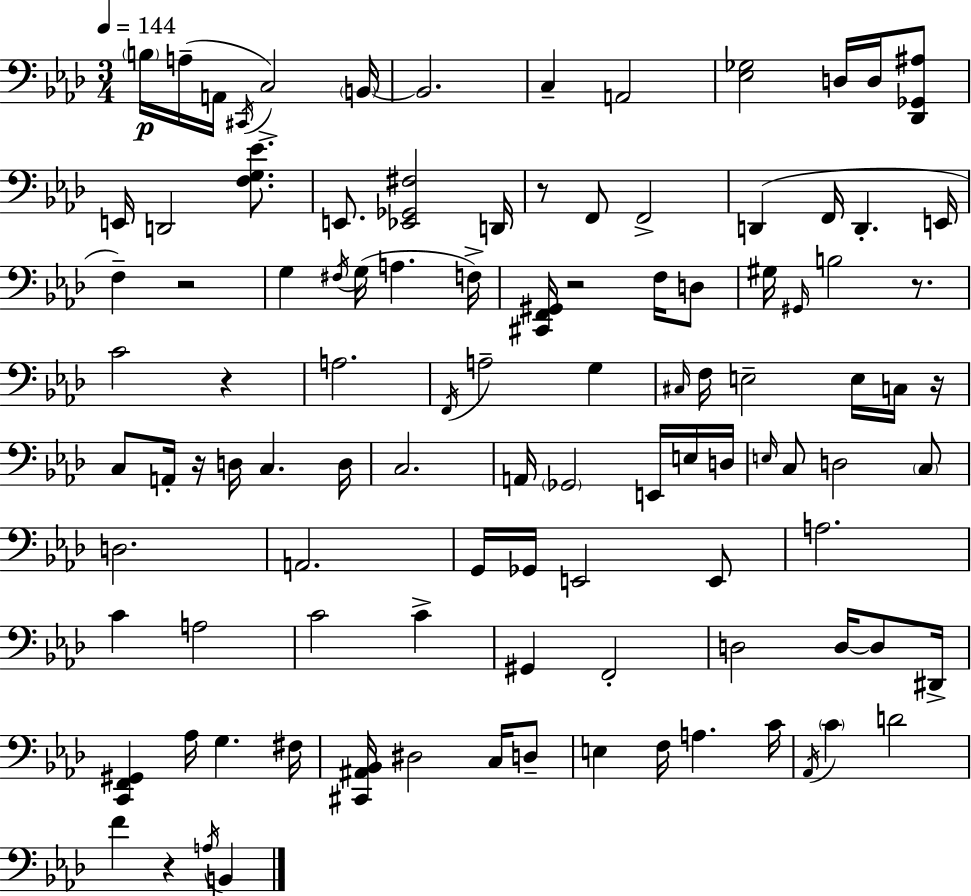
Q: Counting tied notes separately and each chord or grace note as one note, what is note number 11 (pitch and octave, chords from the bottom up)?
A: D3